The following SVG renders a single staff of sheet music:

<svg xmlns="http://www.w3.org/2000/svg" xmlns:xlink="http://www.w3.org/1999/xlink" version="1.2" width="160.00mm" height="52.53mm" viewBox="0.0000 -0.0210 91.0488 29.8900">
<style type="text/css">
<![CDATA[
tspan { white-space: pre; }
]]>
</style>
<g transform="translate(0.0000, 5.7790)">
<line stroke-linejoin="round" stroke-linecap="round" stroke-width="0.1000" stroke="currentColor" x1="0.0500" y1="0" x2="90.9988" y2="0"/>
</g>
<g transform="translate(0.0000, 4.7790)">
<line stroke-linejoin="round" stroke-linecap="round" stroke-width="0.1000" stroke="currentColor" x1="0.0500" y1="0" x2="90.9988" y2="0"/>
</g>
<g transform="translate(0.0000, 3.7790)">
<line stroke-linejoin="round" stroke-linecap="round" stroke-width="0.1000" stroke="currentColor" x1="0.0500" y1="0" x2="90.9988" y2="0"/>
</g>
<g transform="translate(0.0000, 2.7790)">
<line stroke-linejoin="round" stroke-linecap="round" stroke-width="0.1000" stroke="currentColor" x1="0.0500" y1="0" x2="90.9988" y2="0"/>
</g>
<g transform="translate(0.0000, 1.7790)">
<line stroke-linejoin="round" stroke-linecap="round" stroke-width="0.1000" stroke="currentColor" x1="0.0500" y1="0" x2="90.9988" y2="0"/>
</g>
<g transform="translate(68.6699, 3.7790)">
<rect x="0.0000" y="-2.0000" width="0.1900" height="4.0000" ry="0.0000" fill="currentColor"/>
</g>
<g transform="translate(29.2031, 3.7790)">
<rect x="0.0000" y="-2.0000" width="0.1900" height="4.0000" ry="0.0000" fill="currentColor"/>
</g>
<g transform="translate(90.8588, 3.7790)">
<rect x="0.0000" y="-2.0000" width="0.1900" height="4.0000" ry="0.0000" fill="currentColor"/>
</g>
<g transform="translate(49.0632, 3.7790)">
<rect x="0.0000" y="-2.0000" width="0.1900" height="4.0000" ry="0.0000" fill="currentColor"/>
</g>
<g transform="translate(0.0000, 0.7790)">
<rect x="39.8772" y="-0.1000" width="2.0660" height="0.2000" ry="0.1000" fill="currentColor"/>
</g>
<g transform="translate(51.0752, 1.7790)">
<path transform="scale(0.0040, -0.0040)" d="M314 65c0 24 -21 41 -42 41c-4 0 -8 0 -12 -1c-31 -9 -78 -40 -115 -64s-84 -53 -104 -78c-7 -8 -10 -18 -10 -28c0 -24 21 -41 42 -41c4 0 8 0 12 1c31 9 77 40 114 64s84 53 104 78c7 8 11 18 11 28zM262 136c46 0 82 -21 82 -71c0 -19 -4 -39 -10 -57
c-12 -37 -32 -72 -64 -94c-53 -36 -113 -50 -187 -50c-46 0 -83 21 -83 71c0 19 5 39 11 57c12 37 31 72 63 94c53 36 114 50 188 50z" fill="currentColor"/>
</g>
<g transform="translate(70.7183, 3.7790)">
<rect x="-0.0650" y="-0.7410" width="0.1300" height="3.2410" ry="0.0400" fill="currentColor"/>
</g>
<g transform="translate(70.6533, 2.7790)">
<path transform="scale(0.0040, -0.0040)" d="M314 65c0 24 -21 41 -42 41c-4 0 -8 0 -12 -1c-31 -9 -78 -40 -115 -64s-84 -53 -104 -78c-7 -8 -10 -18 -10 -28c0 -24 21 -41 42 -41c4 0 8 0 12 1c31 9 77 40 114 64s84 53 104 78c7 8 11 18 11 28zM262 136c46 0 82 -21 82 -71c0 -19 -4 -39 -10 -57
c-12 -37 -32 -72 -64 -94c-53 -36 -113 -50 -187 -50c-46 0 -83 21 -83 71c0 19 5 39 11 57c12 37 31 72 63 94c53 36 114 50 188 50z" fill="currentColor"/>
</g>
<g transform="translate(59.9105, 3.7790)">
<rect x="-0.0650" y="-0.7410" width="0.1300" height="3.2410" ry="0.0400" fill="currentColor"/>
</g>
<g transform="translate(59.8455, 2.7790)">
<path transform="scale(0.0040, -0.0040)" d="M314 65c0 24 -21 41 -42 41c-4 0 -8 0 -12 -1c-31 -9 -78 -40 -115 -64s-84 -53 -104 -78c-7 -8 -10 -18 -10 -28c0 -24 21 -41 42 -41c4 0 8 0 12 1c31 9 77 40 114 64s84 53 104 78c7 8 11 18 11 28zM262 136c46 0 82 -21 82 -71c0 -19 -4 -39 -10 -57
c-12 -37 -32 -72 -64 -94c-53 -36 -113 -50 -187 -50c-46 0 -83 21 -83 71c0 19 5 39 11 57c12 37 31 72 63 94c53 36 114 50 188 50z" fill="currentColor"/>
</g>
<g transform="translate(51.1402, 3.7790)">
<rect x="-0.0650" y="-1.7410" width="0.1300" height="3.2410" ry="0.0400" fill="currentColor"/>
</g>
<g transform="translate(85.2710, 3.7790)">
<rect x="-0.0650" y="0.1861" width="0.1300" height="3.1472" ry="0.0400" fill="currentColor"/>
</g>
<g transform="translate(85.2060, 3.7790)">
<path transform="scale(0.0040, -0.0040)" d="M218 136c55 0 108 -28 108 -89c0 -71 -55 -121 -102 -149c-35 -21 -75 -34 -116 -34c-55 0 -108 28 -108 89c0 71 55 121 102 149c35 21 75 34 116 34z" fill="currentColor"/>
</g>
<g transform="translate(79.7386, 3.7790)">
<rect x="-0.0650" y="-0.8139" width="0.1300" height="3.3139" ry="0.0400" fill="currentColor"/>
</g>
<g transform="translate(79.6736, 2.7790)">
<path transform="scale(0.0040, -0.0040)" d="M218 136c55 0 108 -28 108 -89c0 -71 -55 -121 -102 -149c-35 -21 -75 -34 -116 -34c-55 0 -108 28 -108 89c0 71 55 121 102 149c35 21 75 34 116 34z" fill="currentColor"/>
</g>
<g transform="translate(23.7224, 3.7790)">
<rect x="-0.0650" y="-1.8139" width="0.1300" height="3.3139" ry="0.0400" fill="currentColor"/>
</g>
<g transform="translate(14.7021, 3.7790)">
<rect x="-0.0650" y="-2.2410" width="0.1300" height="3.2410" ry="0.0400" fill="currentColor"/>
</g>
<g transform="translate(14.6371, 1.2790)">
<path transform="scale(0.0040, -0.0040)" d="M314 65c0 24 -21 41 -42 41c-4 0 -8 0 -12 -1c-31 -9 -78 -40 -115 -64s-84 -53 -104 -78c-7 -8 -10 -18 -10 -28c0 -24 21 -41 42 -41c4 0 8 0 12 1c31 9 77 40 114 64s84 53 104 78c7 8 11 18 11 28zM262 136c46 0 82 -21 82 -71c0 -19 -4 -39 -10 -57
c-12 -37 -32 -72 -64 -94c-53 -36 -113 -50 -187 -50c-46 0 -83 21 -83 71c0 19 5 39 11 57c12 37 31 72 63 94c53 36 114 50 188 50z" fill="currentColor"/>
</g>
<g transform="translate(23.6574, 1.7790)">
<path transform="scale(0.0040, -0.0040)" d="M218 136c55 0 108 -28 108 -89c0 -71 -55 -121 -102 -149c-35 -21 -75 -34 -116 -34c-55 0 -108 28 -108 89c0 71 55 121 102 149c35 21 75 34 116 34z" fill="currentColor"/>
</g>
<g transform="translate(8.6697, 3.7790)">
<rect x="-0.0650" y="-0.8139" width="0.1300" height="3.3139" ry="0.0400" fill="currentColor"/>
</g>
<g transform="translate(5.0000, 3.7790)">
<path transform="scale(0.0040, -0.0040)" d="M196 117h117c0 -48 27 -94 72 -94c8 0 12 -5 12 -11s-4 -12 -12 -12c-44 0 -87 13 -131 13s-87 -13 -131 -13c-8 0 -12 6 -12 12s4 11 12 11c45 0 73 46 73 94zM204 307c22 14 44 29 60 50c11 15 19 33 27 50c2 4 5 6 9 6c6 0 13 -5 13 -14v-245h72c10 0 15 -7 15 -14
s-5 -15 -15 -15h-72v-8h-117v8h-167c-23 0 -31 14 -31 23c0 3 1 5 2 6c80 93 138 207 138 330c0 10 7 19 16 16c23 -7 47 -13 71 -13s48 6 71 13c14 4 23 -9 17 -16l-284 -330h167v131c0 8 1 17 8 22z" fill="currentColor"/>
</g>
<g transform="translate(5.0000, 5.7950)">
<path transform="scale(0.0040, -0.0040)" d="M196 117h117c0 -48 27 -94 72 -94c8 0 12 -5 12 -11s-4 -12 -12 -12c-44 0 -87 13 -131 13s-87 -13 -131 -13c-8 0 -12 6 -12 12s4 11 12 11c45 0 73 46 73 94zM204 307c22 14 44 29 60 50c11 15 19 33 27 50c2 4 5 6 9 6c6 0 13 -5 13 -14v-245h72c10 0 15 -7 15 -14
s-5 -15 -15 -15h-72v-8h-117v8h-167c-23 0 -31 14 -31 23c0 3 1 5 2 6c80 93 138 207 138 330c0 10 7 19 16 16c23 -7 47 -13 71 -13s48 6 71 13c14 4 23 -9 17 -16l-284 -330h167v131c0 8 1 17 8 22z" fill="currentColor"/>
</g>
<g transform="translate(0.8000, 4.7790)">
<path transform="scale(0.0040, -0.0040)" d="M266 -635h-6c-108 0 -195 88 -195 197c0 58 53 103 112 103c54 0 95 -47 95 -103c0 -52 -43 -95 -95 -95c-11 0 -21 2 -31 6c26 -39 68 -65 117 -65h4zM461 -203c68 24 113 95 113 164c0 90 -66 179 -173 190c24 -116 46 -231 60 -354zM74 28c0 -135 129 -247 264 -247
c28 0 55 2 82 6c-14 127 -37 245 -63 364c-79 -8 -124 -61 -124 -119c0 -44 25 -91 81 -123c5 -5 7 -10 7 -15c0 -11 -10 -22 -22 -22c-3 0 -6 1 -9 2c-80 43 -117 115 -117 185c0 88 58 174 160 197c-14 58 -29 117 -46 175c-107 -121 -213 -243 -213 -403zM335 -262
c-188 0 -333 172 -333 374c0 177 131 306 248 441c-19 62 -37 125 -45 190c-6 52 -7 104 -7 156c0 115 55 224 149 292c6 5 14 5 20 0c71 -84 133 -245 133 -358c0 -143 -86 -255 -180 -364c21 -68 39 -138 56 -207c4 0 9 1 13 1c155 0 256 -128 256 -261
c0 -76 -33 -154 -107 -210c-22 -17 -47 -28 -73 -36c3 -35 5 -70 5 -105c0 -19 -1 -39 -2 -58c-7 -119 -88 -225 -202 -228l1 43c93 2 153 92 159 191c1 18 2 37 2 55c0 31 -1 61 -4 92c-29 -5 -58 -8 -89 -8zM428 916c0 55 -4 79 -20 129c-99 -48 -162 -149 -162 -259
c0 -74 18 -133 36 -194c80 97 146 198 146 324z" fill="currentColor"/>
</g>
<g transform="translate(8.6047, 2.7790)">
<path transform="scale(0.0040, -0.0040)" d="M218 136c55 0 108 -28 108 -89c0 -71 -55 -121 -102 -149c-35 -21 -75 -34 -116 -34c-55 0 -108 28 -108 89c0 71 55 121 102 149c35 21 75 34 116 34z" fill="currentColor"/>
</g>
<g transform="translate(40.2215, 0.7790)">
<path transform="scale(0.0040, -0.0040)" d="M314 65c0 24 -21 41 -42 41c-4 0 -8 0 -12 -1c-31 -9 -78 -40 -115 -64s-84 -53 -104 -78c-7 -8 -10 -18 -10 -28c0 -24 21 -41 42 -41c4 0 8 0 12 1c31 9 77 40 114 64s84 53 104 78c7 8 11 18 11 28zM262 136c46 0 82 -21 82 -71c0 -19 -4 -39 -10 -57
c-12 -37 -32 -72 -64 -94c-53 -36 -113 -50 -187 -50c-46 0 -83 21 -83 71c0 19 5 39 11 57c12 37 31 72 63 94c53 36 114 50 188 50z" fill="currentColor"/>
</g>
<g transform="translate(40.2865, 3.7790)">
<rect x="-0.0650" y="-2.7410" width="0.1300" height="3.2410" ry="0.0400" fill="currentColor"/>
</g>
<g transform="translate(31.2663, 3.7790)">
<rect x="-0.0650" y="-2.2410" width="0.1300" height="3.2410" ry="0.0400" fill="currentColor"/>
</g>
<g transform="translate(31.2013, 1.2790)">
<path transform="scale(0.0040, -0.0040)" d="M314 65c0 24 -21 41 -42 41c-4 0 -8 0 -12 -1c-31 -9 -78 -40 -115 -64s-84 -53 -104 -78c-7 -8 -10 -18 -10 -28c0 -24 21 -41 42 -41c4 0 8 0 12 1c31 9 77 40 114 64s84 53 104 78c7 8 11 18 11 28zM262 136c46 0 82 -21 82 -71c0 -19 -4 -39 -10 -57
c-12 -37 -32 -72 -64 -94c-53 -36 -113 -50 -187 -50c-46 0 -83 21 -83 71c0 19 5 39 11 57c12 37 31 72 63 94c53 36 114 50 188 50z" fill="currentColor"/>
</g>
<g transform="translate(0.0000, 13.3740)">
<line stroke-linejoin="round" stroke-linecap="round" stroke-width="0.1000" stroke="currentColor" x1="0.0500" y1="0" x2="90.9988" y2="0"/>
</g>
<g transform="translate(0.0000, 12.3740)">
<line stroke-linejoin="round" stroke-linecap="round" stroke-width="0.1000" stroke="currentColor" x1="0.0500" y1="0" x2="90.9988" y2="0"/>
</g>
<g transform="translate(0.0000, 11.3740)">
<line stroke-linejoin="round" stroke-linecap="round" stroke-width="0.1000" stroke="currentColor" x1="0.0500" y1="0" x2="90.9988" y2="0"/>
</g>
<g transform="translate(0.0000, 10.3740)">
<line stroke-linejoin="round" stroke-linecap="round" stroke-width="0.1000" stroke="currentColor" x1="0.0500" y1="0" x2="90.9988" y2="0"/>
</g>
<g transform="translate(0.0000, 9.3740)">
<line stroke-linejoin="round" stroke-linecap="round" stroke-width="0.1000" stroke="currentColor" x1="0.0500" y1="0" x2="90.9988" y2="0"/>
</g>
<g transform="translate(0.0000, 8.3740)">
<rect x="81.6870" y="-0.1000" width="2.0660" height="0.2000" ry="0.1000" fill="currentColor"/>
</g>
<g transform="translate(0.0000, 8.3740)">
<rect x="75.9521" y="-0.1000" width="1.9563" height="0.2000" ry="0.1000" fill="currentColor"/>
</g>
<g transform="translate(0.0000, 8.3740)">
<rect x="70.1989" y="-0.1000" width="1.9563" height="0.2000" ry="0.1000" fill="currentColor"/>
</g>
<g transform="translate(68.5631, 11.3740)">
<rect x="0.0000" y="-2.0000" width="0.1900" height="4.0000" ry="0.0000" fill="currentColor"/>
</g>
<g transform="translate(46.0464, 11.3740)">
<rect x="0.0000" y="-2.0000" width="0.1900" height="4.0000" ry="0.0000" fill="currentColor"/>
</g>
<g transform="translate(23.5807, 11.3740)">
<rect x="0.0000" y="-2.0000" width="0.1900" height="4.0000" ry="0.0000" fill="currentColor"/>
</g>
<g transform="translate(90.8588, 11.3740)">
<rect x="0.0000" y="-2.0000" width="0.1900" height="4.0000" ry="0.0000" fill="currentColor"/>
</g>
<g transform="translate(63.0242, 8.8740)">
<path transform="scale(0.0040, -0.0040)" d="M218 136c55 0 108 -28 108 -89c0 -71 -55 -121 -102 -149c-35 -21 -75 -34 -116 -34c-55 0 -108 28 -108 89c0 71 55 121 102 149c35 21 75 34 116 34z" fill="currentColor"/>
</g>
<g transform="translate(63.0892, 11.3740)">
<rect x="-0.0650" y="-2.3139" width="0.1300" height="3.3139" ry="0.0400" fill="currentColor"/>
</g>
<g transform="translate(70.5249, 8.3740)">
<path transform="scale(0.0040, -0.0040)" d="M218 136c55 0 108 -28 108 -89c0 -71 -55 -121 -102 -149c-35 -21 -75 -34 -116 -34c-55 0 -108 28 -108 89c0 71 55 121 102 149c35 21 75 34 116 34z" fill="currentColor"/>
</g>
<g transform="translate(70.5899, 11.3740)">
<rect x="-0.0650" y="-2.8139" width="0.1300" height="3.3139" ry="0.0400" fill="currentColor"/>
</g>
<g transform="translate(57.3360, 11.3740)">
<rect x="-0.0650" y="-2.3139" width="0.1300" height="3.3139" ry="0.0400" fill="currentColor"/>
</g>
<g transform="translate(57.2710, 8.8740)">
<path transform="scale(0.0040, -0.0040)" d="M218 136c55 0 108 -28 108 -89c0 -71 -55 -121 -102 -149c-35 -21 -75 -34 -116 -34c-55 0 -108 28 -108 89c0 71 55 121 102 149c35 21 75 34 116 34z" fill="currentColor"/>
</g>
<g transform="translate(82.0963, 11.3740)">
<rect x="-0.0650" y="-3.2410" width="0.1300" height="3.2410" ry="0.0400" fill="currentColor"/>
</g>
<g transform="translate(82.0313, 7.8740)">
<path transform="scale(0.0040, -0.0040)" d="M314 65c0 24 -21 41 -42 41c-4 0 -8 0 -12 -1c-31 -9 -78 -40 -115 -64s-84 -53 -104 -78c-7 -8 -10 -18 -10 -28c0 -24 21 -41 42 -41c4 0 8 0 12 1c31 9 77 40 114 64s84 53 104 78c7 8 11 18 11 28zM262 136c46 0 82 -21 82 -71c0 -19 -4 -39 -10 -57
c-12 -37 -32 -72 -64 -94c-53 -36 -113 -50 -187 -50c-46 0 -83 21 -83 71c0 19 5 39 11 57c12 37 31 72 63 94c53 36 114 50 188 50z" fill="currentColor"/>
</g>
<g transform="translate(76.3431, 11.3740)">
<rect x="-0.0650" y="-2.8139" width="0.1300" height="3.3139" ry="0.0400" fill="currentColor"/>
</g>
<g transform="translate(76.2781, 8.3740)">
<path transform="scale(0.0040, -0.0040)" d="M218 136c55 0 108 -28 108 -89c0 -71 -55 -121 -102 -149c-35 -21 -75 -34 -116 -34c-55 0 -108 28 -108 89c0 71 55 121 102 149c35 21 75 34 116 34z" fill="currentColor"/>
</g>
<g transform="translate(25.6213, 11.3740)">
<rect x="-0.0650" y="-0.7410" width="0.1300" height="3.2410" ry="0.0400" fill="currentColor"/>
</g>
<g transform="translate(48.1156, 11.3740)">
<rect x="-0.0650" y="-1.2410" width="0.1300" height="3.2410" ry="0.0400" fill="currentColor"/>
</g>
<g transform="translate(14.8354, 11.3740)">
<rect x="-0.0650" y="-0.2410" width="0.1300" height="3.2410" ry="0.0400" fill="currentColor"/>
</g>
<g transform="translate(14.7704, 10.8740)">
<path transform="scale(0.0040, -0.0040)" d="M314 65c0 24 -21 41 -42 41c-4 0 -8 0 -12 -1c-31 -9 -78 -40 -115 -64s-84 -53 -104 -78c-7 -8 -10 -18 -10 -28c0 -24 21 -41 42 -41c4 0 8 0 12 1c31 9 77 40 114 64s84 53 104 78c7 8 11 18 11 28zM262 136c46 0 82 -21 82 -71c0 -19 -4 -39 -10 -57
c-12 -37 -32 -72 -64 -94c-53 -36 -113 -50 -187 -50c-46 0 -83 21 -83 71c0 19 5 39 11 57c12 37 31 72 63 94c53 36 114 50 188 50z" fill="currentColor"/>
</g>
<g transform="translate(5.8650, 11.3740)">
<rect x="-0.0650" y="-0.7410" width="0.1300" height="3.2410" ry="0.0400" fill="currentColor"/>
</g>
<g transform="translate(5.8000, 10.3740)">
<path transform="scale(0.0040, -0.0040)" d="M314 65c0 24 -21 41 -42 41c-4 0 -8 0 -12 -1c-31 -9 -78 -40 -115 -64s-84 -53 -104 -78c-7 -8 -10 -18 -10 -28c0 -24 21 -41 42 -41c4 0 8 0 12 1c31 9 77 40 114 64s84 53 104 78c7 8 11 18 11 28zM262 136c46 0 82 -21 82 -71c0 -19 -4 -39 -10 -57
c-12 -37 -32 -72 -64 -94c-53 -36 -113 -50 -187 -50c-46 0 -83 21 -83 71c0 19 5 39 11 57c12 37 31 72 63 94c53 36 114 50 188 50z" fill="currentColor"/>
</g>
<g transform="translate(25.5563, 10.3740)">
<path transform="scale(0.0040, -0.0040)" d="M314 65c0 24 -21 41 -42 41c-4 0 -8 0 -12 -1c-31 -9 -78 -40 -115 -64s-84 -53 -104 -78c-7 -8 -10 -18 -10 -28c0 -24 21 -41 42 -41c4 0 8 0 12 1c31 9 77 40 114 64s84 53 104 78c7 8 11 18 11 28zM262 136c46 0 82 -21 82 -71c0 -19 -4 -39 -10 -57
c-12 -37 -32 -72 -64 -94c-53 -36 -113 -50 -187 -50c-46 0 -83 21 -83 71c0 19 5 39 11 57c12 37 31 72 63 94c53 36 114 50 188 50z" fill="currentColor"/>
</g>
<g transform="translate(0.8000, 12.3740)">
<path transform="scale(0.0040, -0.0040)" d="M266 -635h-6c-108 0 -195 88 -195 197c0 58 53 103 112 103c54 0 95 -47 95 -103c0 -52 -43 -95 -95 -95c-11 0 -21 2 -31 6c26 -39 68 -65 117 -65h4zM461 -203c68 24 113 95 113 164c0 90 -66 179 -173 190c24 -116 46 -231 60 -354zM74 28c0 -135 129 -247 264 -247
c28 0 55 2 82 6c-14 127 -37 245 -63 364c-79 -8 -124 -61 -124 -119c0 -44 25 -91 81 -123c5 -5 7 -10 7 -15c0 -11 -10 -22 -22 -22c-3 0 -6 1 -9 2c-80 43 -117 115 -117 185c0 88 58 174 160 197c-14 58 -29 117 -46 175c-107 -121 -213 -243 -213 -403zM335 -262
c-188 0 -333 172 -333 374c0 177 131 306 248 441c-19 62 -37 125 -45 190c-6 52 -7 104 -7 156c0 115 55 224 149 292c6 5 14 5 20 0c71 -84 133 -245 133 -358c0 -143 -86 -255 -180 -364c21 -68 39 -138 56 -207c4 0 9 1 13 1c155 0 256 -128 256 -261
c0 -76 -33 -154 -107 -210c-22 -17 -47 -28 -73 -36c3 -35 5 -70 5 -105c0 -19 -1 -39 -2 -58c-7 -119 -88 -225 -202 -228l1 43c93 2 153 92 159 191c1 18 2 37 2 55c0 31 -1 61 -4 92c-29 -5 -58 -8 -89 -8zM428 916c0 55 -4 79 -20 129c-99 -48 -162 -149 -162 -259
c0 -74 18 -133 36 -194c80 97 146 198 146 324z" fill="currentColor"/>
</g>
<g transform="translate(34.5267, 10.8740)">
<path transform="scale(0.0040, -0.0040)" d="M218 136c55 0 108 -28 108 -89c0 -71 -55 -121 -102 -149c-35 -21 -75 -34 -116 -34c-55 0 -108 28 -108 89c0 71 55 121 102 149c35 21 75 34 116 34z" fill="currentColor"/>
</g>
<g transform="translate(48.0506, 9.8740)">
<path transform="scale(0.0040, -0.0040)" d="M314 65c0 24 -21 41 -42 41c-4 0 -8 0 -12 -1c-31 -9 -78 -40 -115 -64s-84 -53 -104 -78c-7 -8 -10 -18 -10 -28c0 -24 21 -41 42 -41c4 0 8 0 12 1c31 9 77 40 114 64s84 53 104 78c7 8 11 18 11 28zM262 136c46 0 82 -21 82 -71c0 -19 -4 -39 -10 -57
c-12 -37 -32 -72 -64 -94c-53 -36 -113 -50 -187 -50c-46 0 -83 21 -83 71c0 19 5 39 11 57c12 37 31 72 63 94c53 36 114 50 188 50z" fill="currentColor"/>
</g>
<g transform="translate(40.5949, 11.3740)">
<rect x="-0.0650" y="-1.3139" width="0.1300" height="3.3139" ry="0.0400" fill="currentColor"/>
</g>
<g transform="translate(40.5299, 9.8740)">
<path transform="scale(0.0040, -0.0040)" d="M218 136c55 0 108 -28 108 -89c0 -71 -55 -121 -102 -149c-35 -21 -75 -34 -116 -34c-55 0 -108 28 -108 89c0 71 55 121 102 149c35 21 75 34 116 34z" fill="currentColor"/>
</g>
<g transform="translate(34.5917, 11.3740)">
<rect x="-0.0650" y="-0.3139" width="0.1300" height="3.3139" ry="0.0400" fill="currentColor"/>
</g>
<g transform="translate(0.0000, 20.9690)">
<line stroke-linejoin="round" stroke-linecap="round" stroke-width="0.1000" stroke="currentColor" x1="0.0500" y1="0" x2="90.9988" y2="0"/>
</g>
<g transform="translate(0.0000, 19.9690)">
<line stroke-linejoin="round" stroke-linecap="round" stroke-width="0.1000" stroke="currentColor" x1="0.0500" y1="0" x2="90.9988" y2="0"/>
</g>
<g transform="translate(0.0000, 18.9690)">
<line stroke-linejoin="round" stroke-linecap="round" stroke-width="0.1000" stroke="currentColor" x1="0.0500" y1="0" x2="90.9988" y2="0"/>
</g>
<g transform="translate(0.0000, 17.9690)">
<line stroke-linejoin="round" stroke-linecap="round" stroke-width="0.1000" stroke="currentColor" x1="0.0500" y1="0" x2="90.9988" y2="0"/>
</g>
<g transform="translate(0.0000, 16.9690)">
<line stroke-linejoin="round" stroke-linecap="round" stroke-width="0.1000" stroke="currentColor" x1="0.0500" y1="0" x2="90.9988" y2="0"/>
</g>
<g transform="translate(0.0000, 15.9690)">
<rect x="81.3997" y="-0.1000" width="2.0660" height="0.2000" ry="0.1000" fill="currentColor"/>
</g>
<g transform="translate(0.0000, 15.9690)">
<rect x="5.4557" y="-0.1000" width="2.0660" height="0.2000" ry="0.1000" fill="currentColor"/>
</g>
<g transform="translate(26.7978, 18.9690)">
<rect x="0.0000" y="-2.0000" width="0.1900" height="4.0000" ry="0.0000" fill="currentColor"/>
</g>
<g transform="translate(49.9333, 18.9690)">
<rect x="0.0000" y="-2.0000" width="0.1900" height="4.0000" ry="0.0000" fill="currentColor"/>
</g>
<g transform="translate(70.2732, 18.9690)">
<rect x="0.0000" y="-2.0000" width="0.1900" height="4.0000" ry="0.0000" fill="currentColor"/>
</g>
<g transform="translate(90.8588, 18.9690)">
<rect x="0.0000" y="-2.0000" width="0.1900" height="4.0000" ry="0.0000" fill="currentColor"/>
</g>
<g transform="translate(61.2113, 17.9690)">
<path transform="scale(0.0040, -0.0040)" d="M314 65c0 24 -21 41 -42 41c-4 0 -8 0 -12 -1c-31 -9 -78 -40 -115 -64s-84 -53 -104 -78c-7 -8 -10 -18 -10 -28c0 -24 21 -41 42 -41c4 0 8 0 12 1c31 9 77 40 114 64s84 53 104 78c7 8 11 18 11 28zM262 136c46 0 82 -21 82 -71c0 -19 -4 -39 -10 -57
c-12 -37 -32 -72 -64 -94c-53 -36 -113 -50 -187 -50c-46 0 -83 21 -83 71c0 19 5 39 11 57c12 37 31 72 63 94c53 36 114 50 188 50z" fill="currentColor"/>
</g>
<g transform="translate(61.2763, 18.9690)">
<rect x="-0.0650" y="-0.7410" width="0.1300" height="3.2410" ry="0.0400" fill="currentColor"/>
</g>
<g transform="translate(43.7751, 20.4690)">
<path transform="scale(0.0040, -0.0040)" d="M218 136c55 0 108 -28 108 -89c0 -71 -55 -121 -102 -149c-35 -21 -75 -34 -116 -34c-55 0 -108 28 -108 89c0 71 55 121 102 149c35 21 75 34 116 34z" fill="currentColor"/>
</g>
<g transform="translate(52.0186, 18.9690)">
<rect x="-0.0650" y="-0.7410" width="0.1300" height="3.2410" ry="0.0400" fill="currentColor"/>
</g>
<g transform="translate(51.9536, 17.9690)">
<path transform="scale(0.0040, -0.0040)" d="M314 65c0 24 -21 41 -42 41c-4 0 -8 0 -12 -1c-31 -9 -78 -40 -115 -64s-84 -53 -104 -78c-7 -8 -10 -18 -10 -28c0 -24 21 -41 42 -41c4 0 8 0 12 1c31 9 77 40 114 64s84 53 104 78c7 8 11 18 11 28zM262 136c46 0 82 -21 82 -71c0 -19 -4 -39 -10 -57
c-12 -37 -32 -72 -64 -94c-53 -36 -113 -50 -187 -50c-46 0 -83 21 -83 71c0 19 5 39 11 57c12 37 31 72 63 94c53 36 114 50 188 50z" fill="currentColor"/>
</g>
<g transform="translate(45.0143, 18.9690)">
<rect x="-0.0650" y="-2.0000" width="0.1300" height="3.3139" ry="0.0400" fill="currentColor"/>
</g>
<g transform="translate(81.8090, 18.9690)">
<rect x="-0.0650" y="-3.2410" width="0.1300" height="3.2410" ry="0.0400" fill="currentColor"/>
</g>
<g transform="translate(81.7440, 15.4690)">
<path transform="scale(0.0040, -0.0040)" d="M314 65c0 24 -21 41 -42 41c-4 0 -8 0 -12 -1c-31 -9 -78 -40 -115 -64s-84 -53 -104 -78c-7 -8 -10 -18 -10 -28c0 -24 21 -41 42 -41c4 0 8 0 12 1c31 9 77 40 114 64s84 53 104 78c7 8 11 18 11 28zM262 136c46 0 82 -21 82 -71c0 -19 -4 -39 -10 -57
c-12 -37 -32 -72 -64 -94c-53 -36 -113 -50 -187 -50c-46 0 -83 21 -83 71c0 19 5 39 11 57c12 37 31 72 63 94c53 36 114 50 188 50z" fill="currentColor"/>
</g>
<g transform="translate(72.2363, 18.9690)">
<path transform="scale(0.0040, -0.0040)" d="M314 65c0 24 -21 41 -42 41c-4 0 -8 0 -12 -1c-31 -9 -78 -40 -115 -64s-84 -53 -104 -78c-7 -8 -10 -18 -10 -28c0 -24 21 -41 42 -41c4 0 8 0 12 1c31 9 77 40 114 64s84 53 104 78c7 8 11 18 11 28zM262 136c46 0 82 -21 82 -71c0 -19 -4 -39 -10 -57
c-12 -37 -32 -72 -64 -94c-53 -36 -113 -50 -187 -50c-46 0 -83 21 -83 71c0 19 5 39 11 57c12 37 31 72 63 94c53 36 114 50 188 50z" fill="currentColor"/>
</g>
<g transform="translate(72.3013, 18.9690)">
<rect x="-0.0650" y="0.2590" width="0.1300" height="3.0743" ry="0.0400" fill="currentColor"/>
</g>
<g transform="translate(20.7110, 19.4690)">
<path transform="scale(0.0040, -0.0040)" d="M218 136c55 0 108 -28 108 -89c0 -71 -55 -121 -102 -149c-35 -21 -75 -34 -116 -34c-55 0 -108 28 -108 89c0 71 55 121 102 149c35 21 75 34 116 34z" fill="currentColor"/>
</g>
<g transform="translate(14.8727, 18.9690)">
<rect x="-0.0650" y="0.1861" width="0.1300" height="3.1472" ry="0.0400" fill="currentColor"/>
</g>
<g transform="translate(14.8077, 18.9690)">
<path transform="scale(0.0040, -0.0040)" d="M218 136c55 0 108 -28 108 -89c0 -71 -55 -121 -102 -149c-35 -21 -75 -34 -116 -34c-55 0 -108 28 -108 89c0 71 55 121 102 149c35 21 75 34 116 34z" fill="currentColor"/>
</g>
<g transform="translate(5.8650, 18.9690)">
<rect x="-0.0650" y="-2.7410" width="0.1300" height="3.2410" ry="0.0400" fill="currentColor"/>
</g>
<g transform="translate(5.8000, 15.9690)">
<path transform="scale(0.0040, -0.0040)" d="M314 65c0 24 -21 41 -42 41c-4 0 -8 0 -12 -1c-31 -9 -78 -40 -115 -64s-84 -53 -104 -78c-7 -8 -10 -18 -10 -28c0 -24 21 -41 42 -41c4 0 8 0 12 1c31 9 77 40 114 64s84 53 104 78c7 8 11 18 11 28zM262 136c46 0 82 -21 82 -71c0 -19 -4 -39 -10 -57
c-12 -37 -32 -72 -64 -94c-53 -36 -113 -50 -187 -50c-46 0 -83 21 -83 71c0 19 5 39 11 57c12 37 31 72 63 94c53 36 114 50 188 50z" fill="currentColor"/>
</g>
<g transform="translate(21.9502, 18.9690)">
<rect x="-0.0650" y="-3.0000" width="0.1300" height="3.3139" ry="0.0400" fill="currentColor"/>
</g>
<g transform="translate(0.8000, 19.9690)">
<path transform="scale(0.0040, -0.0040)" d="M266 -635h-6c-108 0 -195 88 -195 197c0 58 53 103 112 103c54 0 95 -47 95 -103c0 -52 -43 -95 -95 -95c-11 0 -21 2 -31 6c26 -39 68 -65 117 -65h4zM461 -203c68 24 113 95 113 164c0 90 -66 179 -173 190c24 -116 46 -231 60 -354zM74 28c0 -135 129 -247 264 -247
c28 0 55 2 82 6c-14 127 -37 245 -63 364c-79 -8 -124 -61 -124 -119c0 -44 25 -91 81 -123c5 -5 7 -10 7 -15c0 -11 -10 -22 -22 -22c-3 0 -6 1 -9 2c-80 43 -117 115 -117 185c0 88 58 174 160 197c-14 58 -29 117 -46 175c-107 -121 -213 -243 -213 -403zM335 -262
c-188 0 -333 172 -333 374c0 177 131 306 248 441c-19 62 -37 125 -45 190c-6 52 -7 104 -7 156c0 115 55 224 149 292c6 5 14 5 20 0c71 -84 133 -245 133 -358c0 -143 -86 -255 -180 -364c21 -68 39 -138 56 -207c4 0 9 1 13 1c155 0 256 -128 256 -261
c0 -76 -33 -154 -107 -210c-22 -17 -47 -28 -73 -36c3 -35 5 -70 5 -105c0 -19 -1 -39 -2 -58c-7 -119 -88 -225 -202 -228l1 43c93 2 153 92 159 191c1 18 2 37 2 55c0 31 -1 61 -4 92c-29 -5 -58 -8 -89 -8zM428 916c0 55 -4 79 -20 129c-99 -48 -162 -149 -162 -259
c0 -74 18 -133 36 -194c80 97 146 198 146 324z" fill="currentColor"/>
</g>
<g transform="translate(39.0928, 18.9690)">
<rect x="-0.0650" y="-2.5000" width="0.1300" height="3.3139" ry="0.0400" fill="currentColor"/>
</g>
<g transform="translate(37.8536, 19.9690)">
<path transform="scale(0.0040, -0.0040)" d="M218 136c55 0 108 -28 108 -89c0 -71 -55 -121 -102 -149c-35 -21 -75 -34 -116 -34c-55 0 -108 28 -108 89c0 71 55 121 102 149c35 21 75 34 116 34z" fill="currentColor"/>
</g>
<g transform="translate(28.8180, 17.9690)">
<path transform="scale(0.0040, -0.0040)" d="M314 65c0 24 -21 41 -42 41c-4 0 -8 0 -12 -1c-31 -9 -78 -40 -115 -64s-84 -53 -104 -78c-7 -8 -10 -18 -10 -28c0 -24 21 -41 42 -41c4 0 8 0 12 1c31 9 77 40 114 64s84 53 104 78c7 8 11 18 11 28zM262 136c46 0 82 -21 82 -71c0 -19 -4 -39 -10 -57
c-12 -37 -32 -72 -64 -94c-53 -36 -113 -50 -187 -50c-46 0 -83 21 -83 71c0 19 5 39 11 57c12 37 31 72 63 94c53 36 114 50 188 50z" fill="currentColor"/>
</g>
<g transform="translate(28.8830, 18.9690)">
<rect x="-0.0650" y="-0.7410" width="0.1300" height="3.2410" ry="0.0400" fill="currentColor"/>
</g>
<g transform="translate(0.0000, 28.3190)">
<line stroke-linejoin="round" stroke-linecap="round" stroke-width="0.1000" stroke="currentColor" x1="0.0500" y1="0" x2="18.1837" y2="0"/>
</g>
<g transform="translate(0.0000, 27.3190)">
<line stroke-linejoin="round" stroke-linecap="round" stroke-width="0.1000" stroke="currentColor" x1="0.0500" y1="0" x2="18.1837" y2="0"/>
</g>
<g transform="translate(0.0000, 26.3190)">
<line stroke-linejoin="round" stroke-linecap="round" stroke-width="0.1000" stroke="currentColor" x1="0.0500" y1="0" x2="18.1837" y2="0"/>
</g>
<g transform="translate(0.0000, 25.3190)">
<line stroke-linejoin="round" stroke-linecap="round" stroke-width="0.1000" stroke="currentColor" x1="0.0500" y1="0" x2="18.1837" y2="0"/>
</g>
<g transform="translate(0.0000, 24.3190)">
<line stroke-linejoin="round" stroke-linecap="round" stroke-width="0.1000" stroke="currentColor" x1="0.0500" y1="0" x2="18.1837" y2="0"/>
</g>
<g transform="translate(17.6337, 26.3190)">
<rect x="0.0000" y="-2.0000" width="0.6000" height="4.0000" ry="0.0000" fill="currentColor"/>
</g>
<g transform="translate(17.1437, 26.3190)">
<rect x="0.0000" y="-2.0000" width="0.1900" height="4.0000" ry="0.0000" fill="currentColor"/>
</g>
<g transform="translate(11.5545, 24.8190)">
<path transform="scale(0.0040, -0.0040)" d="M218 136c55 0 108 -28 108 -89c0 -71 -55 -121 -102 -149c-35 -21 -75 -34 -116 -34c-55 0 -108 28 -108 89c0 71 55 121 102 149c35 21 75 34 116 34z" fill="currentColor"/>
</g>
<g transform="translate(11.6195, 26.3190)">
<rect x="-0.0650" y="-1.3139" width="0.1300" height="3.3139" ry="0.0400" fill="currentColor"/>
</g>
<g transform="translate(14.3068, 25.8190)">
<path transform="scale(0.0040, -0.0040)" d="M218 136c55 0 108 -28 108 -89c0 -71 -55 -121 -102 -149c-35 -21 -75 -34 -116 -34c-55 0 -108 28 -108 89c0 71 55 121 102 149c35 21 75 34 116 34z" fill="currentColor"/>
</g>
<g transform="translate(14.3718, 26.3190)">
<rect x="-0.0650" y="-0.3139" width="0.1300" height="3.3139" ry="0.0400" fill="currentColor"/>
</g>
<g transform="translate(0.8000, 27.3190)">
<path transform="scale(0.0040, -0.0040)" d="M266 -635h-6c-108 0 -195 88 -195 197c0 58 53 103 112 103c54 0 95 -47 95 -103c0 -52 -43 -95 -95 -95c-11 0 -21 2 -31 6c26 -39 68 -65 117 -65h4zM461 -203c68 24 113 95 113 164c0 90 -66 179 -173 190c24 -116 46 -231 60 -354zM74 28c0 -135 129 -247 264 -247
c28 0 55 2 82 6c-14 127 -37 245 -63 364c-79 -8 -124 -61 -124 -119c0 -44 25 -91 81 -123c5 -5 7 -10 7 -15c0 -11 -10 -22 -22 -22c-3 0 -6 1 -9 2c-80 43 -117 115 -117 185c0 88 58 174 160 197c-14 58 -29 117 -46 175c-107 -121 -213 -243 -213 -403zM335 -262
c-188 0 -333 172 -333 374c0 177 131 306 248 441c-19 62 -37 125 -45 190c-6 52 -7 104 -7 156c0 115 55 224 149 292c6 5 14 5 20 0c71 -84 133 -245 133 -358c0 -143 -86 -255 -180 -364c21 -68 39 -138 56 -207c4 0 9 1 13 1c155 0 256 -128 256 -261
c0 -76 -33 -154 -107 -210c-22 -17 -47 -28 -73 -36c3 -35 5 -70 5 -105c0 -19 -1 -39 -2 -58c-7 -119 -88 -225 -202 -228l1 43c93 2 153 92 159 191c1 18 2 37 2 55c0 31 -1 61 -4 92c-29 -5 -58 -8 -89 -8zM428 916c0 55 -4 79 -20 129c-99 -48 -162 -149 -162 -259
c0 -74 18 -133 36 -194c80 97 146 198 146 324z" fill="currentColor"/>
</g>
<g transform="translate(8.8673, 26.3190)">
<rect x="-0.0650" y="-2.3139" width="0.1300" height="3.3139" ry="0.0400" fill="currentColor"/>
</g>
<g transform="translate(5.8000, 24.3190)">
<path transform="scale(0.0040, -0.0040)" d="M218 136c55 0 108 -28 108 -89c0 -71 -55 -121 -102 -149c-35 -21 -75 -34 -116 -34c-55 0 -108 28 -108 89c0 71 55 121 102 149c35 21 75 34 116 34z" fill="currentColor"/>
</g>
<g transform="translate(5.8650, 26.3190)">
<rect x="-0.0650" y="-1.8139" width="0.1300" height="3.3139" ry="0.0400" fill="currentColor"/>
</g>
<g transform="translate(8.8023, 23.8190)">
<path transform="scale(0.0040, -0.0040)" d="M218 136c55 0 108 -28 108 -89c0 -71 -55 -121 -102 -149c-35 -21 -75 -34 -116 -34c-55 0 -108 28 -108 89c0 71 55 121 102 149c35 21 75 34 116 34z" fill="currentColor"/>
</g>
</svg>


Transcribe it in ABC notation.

X:1
T:
M:4/4
L:1/8
K:C
d2 g4 f2 | g4 a4 | f4 d4 | d4 d2 B2 |
d4 c4 | d4 c2 e2 | e4 g2 g2 | a2 a2 b4 |
a4 B2 A2 | d4 G2 F2 | d4 d4 | B4 b4 |
f2 g2 e2 c2 |]